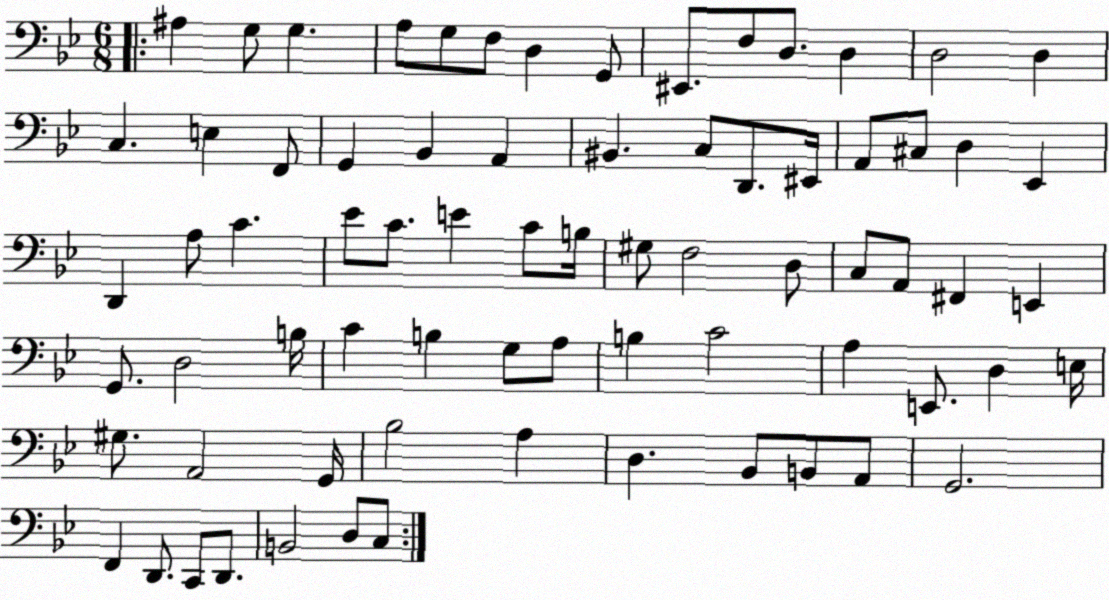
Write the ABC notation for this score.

X:1
T:
M:6/8
L:1/8
K:Bb clef=bass
|: ^A,2 G, G,3 | A, G, F, D,2 G,, | ^E,,3/2 F, D,3/2 D,2 | D,4 D,2 |
C,3 =E,2 F,, | G,,2 B,,2 A,,2 | ^B,,3 C, D,,3/2 ^E,,/2 | A,, ^C, D,2 E,,2 |
D,,2 A, C3 | E C3/2 =E2 C =B,/2 | ^G, F,4 D, | C, A,, ^F,,2 =E,,2 |
G,,3/2 D,4 =B,/2 | C2 =B,2 G, A, | =B,2 C4 | A,2 =E,,3/2 D,2 =E,/2 |
^G,3/2 A,,4 =G,,/2 | B,4 A,2 | D,3 B,, =B,, A,, | G,,6 |
F,,2 D,,3/2 C,, D,,3/2 | =B,,4 D, C, :|